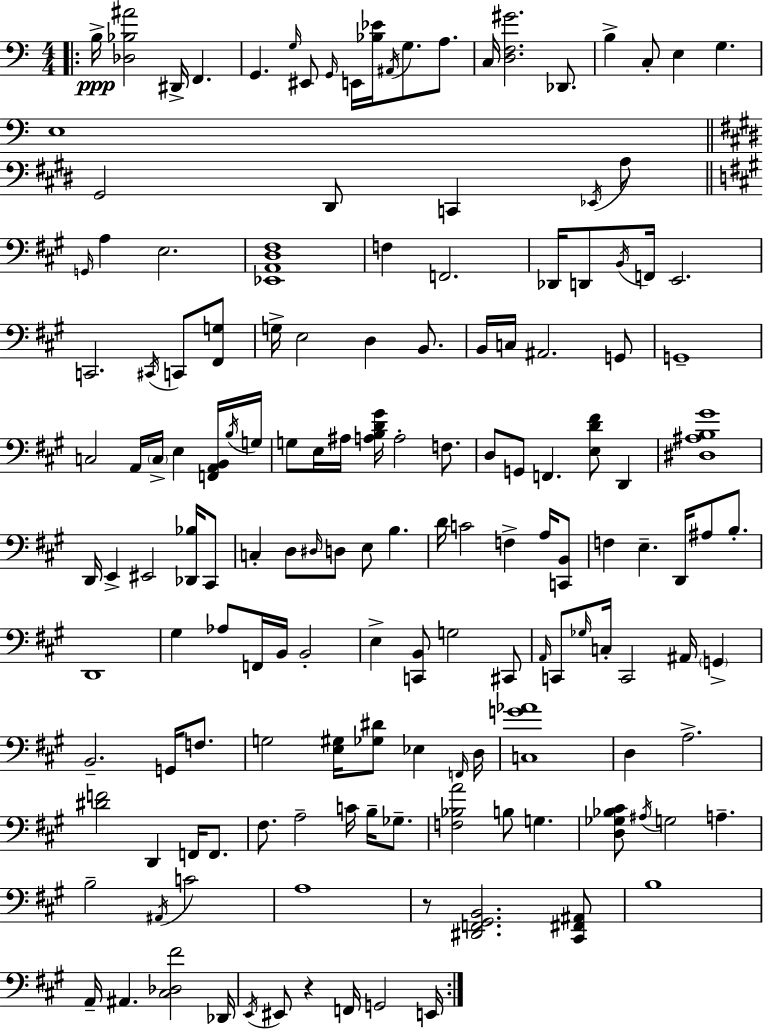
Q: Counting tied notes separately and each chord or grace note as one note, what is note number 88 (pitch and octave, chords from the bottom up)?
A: D2